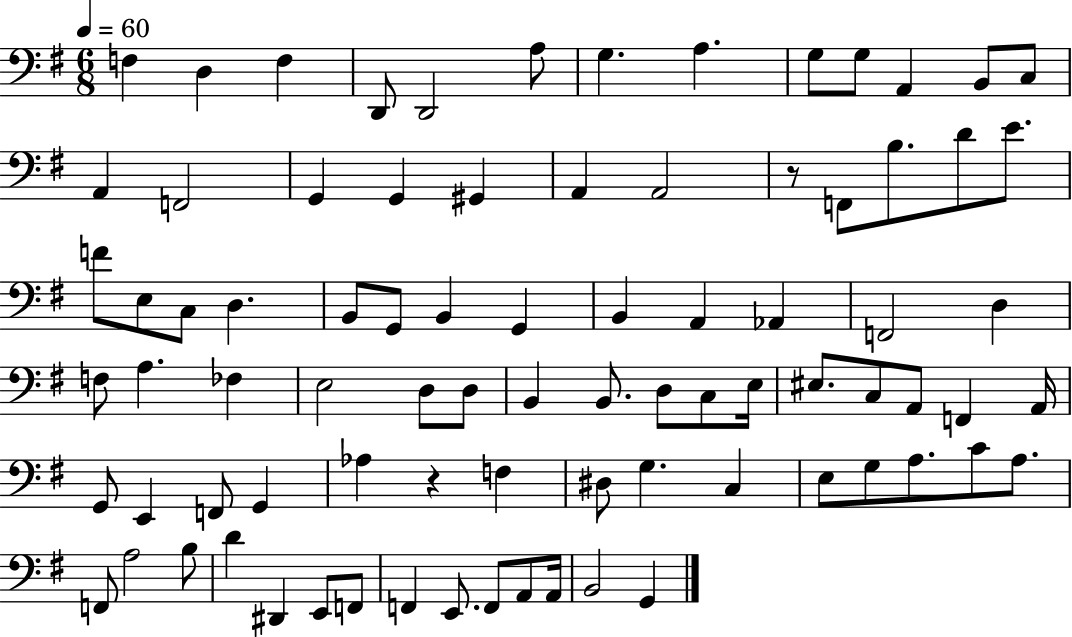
F3/q D3/q F3/q D2/e D2/h A3/e G3/q. A3/q. G3/e G3/e A2/q B2/e C3/e A2/q F2/h G2/q G2/q G#2/q A2/q A2/h R/e F2/e B3/e. D4/e E4/e. F4/e E3/e C3/e D3/q. B2/e G2/e B2/q G2/q B2/q A2/q Ab2/q F2/h D3/q F3/e A3/q. Fb3/q E3/h D3/e D3/e B2/q B2/e. D3/e C3/e E3/s E#3/e. C3/e A2/e F2/q A2/s G2/e E2/q F2/e G2/q Ab3/q R/q F3/q D#3/e G3/q. C3/q E3/e G3/e A3/e. C4/e A3/e. F2/e A3/h B3/e D4/q D#2/q E2/e F2/e F2/q E2/e. F2/e A2/e A2/s B2/h G2/q